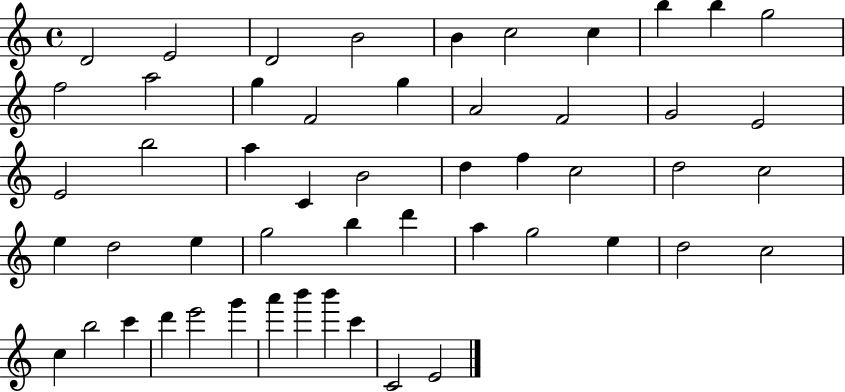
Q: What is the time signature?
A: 4/4